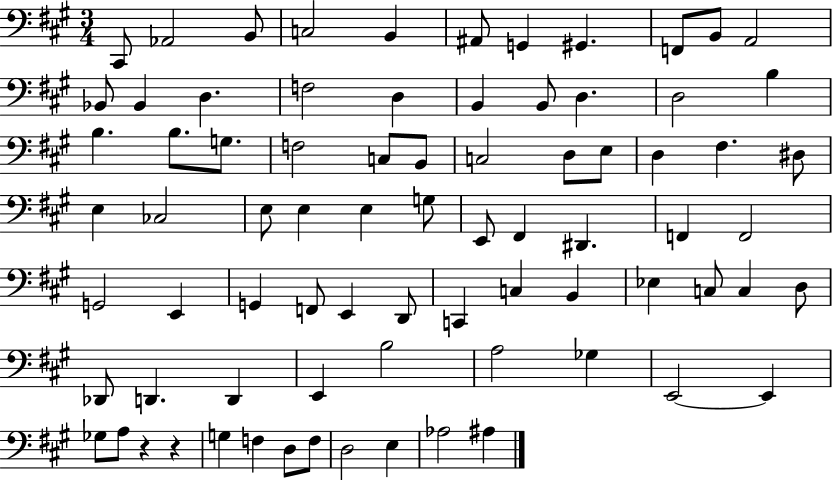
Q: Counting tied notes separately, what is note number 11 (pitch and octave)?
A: A2